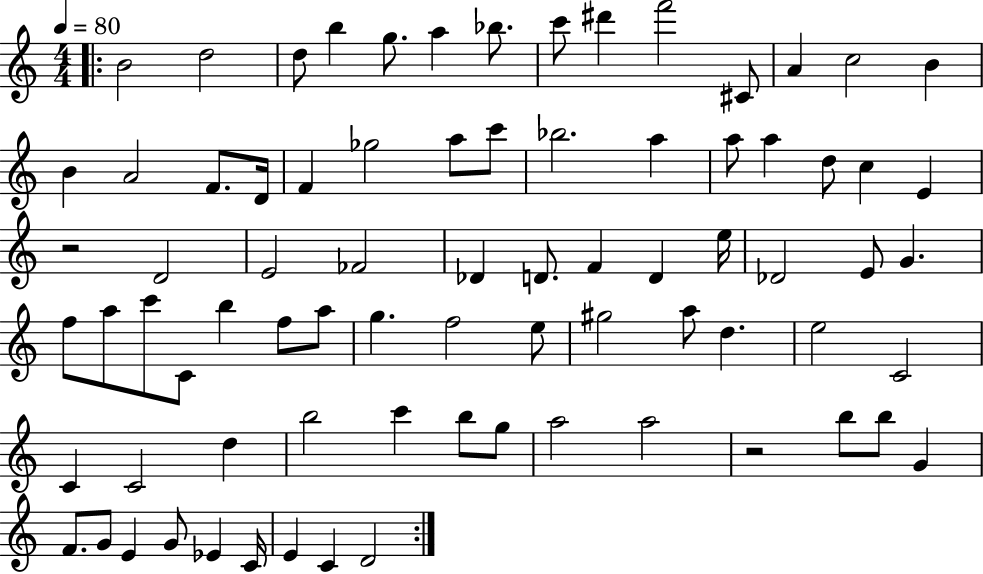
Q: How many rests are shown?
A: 2